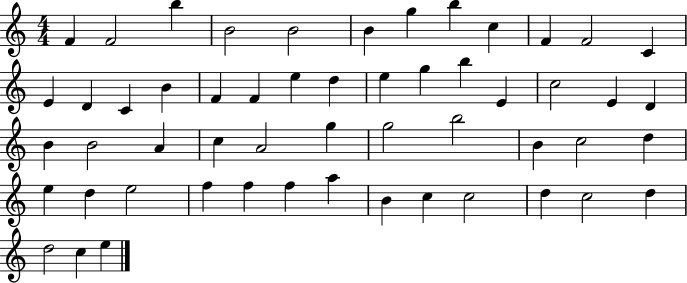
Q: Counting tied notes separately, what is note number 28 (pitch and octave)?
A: B4